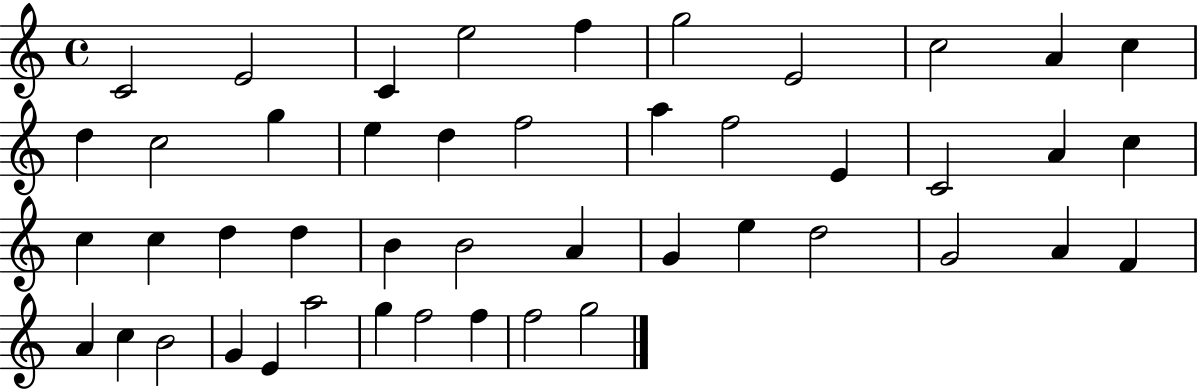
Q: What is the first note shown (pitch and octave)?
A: C4